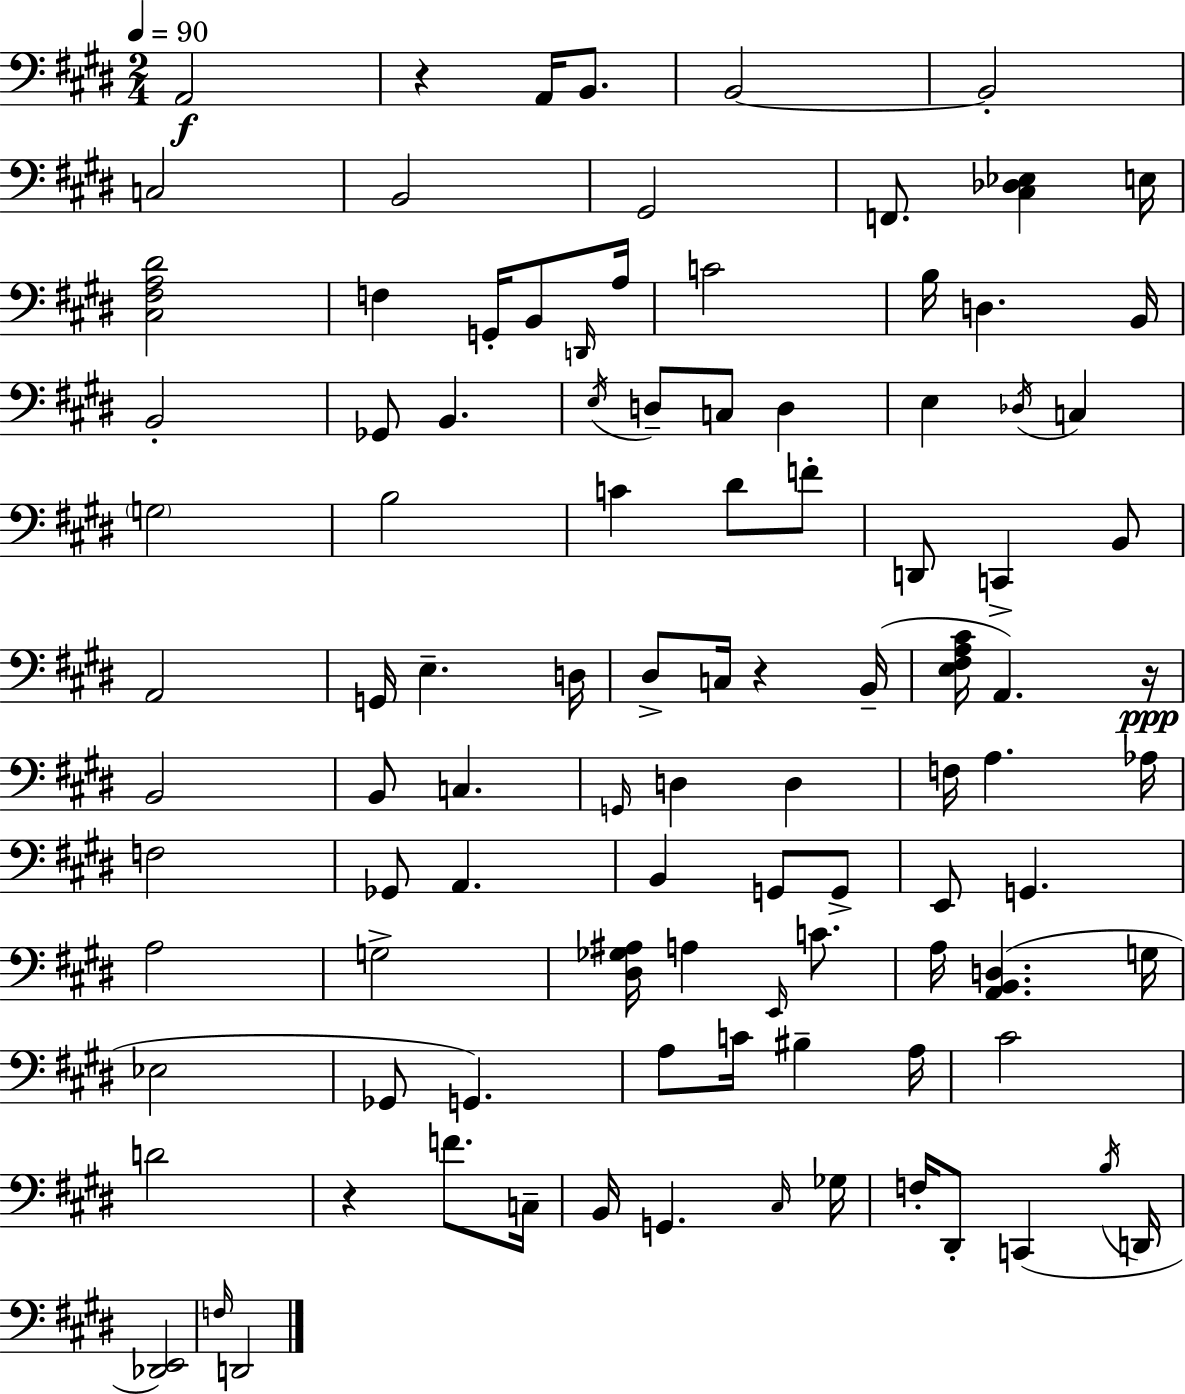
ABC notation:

X:1
T:
M:2/4
L:1/8
Q:1/4=90
K:E clef=bass
!f!A,,4 | z2 A,,/2 B,,3/2 | B,,4- | .B,,4 |
=C,4 | B,,4 | G,,4 | =F,,3/2 [C,_D,_E,]2 =E,/2 |
[C,F,A,D]4 | =F,2 .=G,,/2 B,, {=D,,/2} A,/2 | =C4 | B,/2 =D,3 B,,/2 |
.B,,4 | _G,, B,,3 | {/E,/2} !tenuto!=D, =C, =D,2 | E,2 {/_D,/2} =C,2 |
=G,4 | B,4 | =C2 D .=F | =D,, !accent!=C,,2 B,, |
A,,4 | =G,,/2 !tenuto!E,3 =D,/2 | !accent!D, =C,/2 z2 (!tenuto!B,,/2 | [E,F,A,C]/2 A,,3) !ppp!z/2 |
B,,4 | B,, =C,3 | {=G,,/2} =D,2 =D,2 | =F,/2 A,3 _A,/2 |
=F,4 | _G,, A,,3 | B,,2 =G,, !accent!=G,, | E,, =G,,3 |
A,4 | !accent!=G,4 | [D,_G,^A,]/2 =A,2 {E,,/2} =C3/2 | A,/2 ([A,,B,,=D,]3 =G,/2 |
_E,4 | _G,, =G,,3) | A, =C/2 !tenuto!^B,2 A,/2 | C4 |
=D4 | z2 =F3/2 !tenuto!=C,/2 | B,,/2 =G,,3 {C,/2} _G,/2 | .=F,/2 .D,, (=C,,2 {/B,/2} =D,,/2 |
[_D,,E,,]4) | {=F,/2} =D,,4 |]